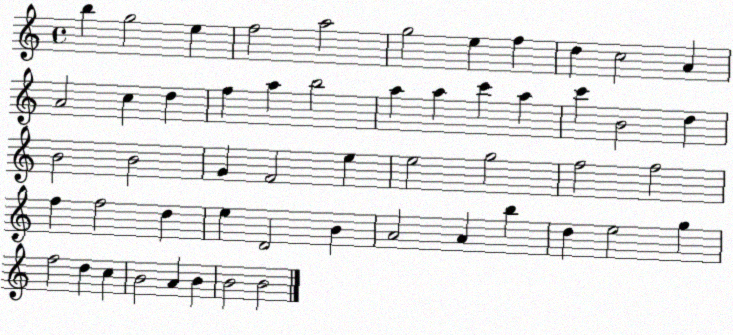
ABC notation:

X:1
T:
M:C
L:1/8
K:C
b2 g4 e2 | f4 a4 | g4 e2 f2 | d2 c4 A2 |
A4 c2 d2 | f2 a2 b4 | a2 a2 c'2 a2 | c'2 B4 d2 |
B4 B4 | G2 F4 e2 | e4 g4 | f4 f4 |
f2 f4 d2 | e2 D4 B2 | A4 A2 b2 | d2 e4 g2 |
f4 d2 c2 | B4 A2 B2 | B4 B4 |]